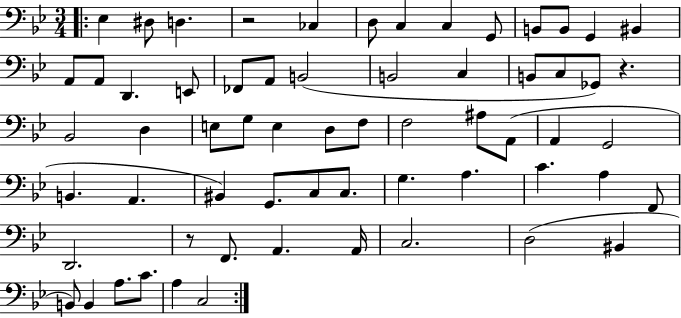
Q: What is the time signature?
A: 3/4